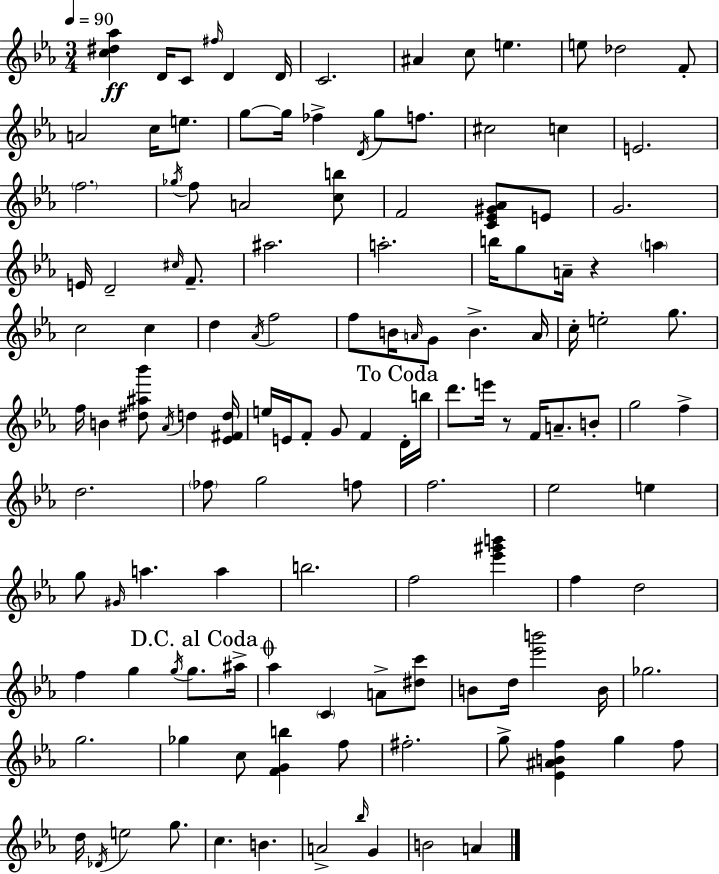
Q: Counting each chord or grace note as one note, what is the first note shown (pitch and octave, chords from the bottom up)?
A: [C5,D#5,Ab5]